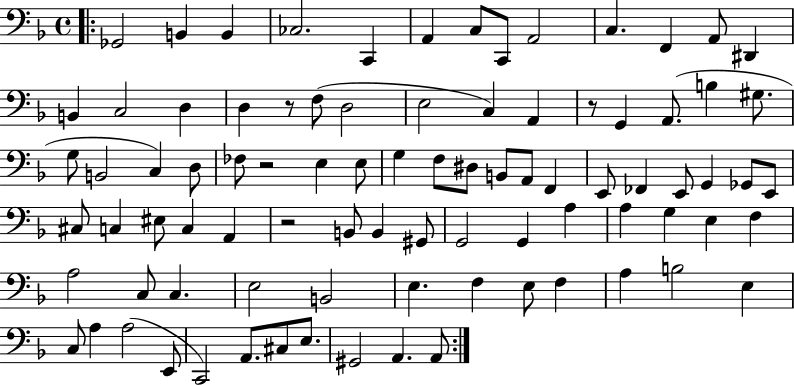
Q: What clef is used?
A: bass